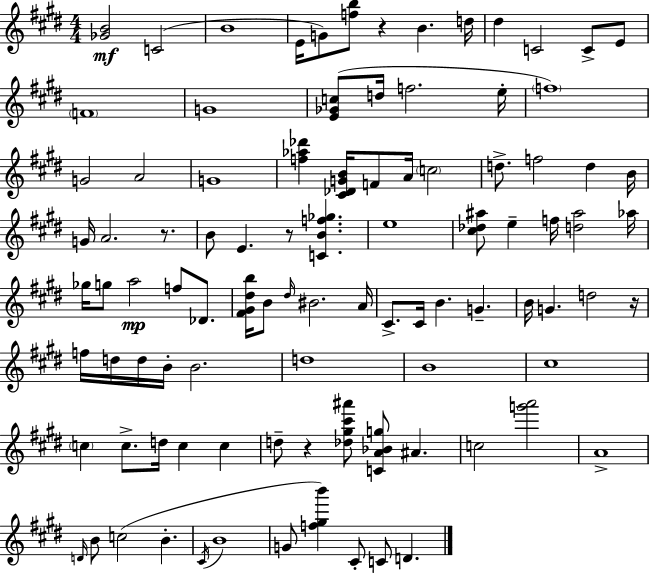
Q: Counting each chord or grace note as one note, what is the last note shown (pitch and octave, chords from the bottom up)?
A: D4